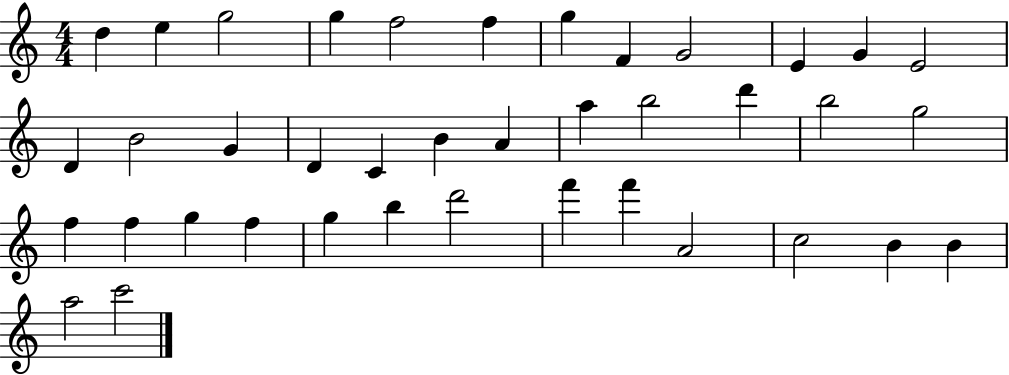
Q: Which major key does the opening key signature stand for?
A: C major